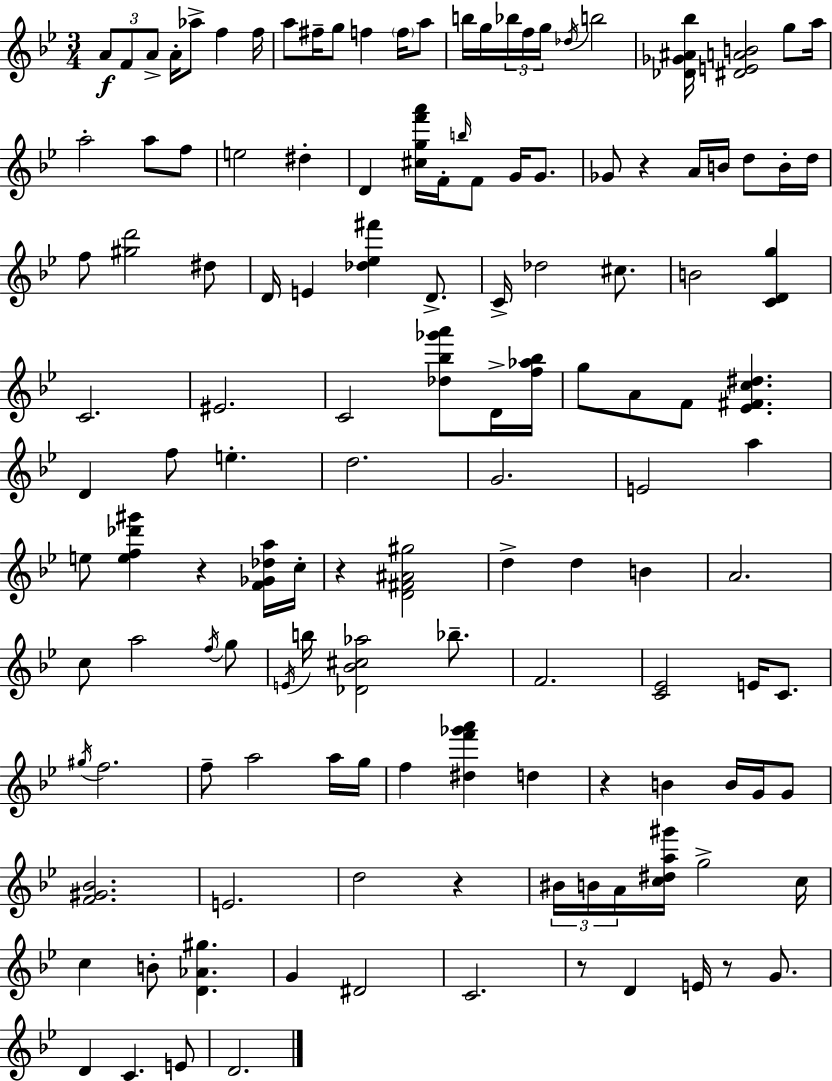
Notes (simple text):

3(A4/e F4/e A4/e) A4/s Ab5/e F5/q F5/s A5/e F#5/s G5/e F5/q F5/s A5/e B5/s G5/s 3(Bb5/s F5/s G5/s) {Db5/s} B5/h [Db4,Gb4,A#4,Bb5]/s [D#4,E4,A4,B4]/h G5/e A5/s A5/h A5/e F5/e E5/h D#5/q D4/q [C#5,G5,F6,A6]/s F4/s {B5/s} F4/e G4/s G4/e. Gb4/e R/q A4/s B4/s D5/e B4/s D5/s F5/e [G#5,D6]/h D#5/e D4/s E4/q [Db5,Eb5,F#6]/q D4/e. C4/s Db5/h C#5/e. B4/h [C4,D4,G5]/q C4/h. E#4/h. C4/h [Db5,Bb5,Gb6,A6]/e D4/s [F5,Ab5,Bb5]/s G5/e A4/e F4/e [Eb4,F#4,C5,D#5]/q. D4/q F5/e E5/q. D5/h. G4/h. E4/h A5/q E5/e [E5,F5,Db6,G#6]/q R/q [F4,Gb4,Db5,A5]/s C5/s R/q [D4,F#4,A#4,G#5]/h D5/q D5/q B4/q A4/h. C5/e A5/h {F5/s} G5/e {E4/s} B5/s [Db4,Bb4,C#5,Ab5]/h Bb5/e. F4/h. [C4,Eb4]/h E4/s C4/e. {G#5/s} F5/h. F5/e A5/h A5/s G5/s F5/q [D#5,F6,Gb6,A6]/q D5/q R/q B4/q B4/s G4/s G4/e [F4,G#4,Bb4]/h. E4/h. D5/h R/q 3(B#4/s B4/s A4/s) [C5,D#5,A5,G#6]/s G5/h C5/s C5/q B4/e [D4,Ab4,G#5]/q. G4/q D#4/h C4/h. R/e D4/q E4/s R/e G4/e. D4/q C4/q. E4/e D4/h.